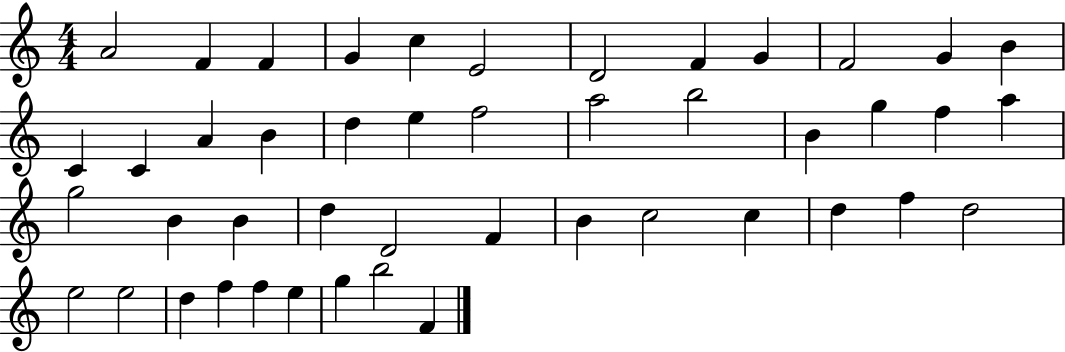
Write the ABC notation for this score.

X:1
T:
M:4/4
L:1/8
K:C
A4 F2 F2 | G2 c2 E4 | D4 F2 G2 | F4 G2 B2 |
C2 C2 A2 B2 | d2 e2 f4 | a4 b4 | B2 g2 f2 a2 |
g4 B2 B2 | d2 D4 F2 | B2 c4 c2 | d2 f2 d4 |
e4 e4 | d2 f2 f2 e2 | g2 b4 F2 |]